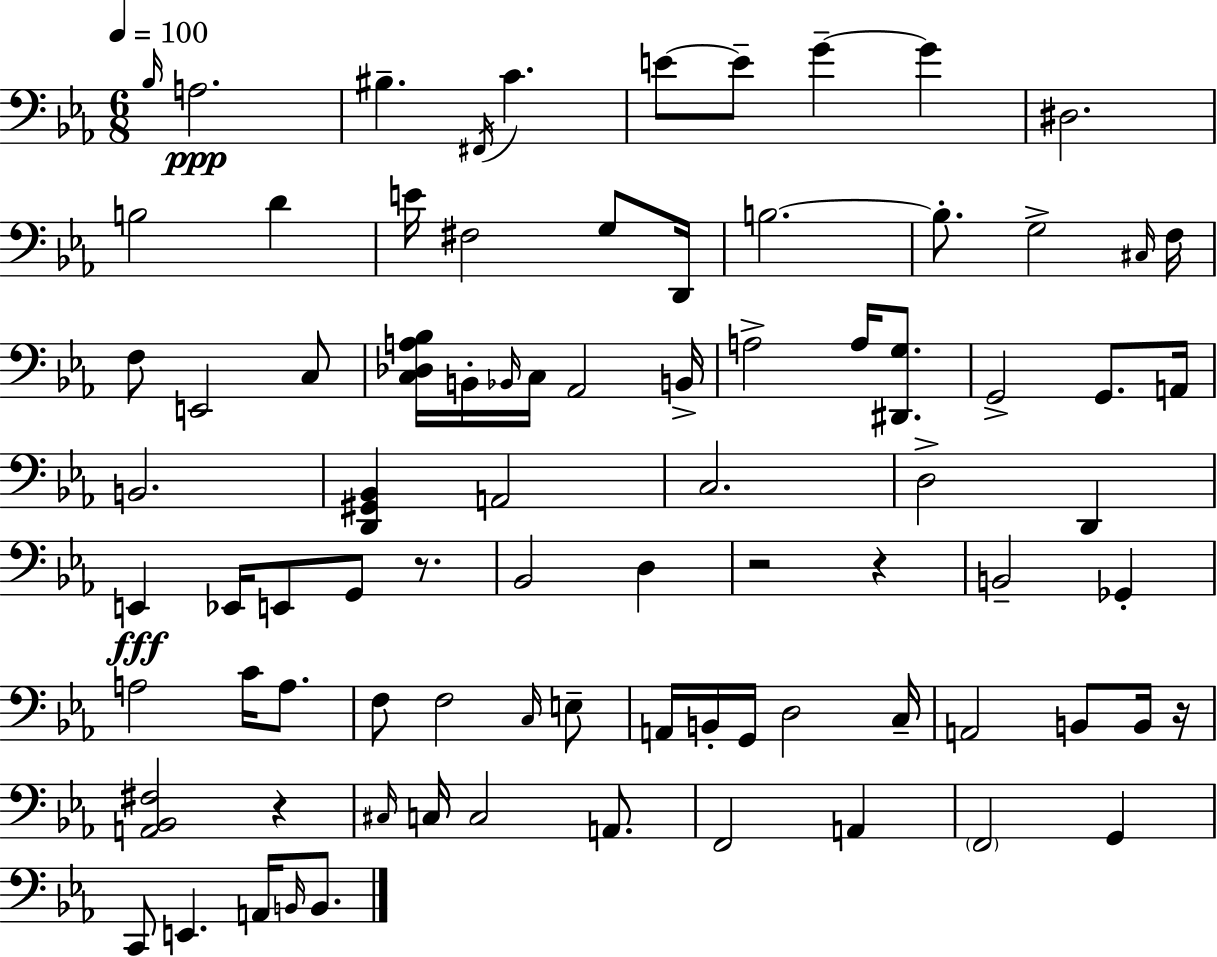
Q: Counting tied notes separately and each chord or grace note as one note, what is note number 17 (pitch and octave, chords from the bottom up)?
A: B3